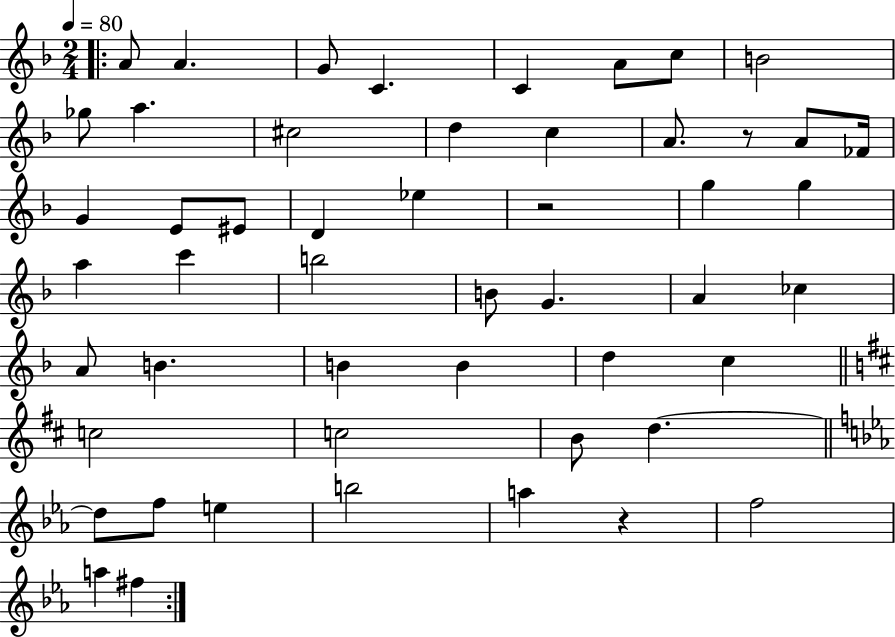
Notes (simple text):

A4/e A4/q. G4/e C4/q. C4/q A4/e C5/e B4/h Gb5/e A5/q. C#5/h D5/q C5/q A4/e. R/e A4/e Fb4/s G4/q E4/e E#4/e D4/q Eb5/q R/h G5/q G5/q A5/q C6/q B5/h B4/e G4/q. A4/q Cb5/q A4/e B4/q. B4/q B4/q D5/q C5/q C5/h C5/h B4/e D5/q. D5/e F5/e E5/q B5/h A5/q R/q F5/h A5/q F#5/q